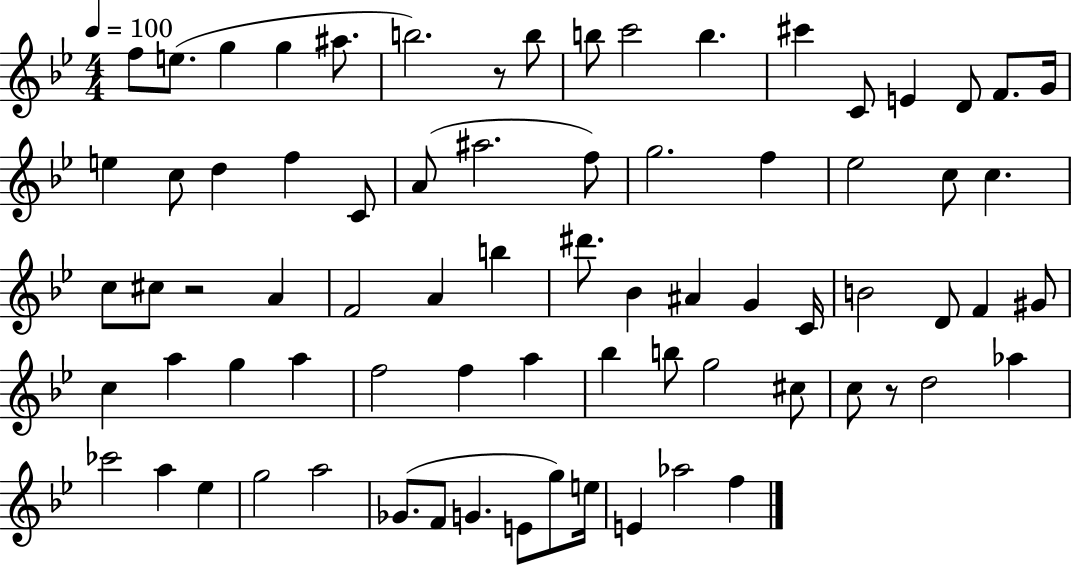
X:1
T:
M:4/4
L:1/8
Q:1/4=100
K:Bb
f (=e3/2 g2 g2 ^a3/2 | =b6) z =b | =b c'4 =b3 | ^c'2 =C =E2 D F3/2 G/2 |
=e2 c d2 f2 C | (A ^a6 f) | g6 f2 | e4 c c3 |
c ^c z4 A2 | F4 A2 =b2 | ^d'3/2 B2 ^A2 G2 C/2 | =B4 D F2 ^G |
c2 a2 g2 a2 | f4 f2 a2 | b2 =b g4 ^c | c z d4 _a2 |
_c'4 a2 e2 | g4 a4 | (_G3/2 F =G3 =E =g) =e/2 | =E2 _a4 f2 |]